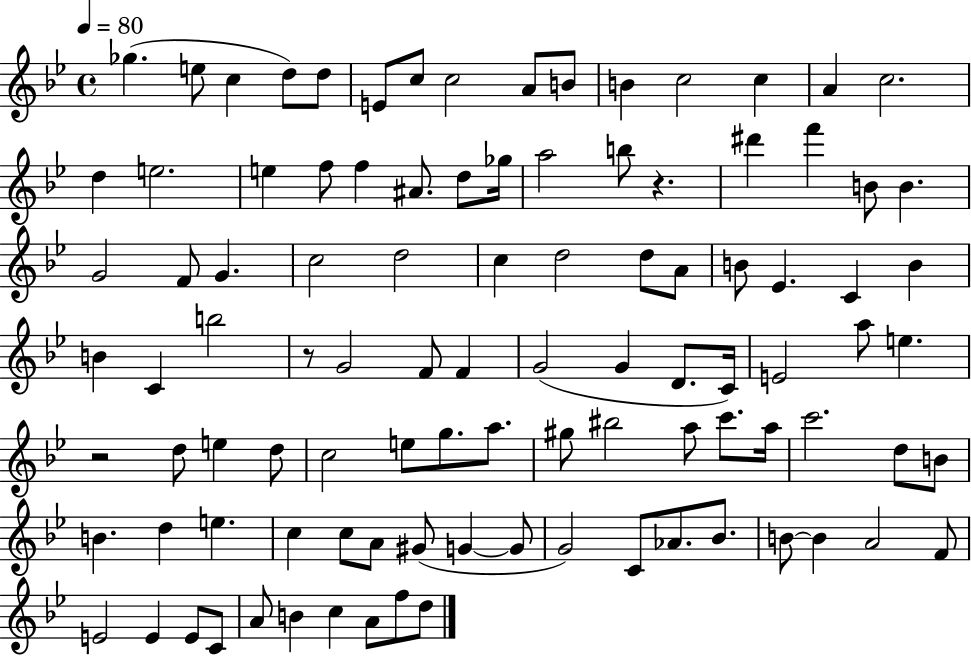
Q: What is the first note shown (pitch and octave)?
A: Gb5